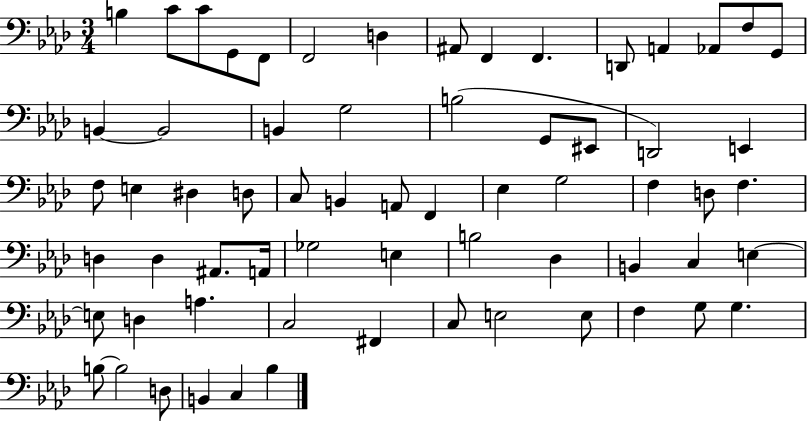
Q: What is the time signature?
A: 3/4